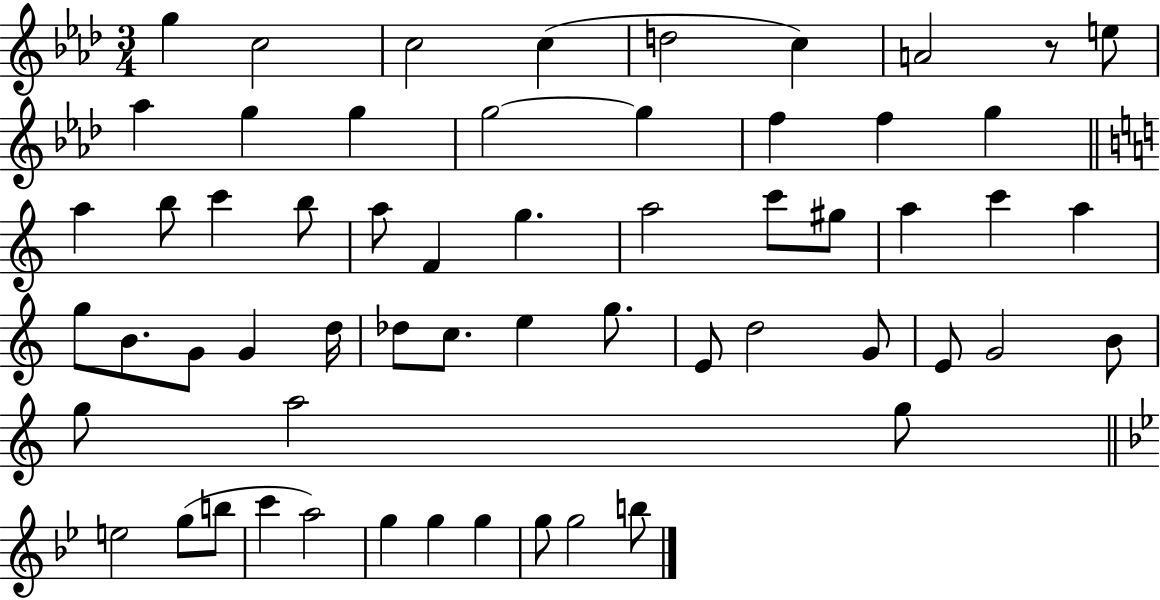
G5/q C5/h C5/h C5/q D5/h C5/q A4/h R/e E5/e Ab5/q G5/q G5/q G5/h G5/q F5/q F5/q G5/q A5/q B5/e C6/q B5/e A5/e F4/q G5/q. A5/h C6/e G#5/e A5/q C6/q A5/q G5/e B4/e. G4/e G4/q D5/s Db5/e C5/e. E5/q G5/e. E4/e D5/h G4/e E4/e G4/h B4/e G5/e A5/h G5/e E5/h G5/e B5/e C6/q A5/h G5/q G5/q G5/q G5/e G5/h B5/e